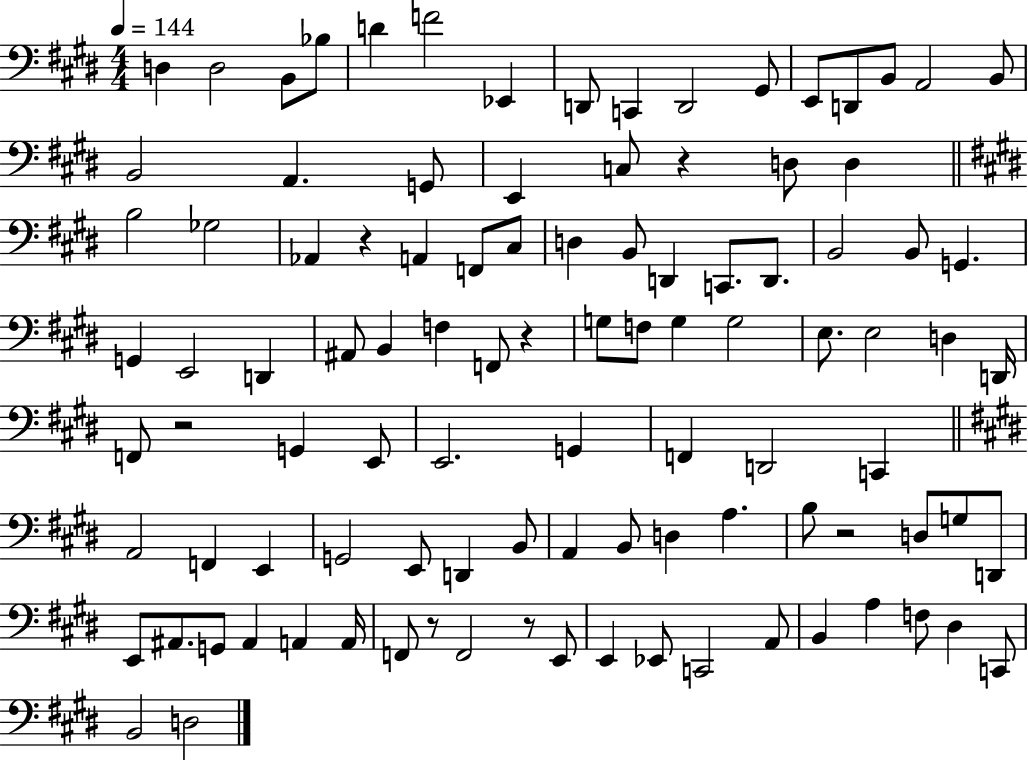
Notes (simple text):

D3/q D3/h B2/e Bb3/e D4/q F4/h Eb2/q D2/e C2/q D2/h G#2/e E2/e D2/e B2/e A2/h B2/e B2/h A2/q. G2/e E2/q C3/e R/q D3/e D3/q B3/h Gb3/h Ab2/q R/q A2/q F2/e C#3/e D3/q B2/e D2/q C2/e. D2/e. B2/h B2/e G2/q. G2/q E2/h D2/q A#2/e B2/q F3/q F2/e R/q G3/e F3/e G3/q G3/h E3/e. E3/h D3/q D2/s F2/e R/h G2/q E2/e E2/h. G2/q F2/q D2/h C2/q A2/h F2/q E2/q G2/h E2/e D2/q B2/e A2/q B2/e D3/q A3/q. B3/e R/h D3/e G3/e D2/e E2/e A#2/e. G2/e A#2/q A2/q A2/s F2/e R/e F2/h R/e E2/e E2/q Eb2/e C2/h A2/e B2/q A3/q F3/e D#3/q C2/e B2/h D3/h